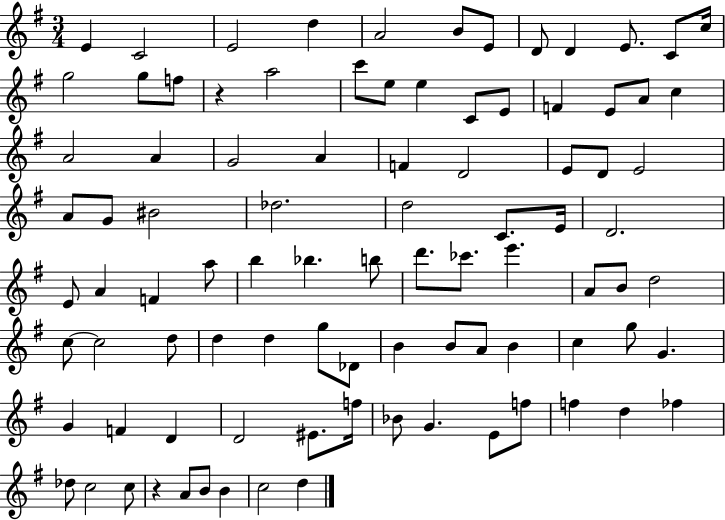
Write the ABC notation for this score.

X:1
T:
M:3/4
L:1/8
K:G
E2 C4 | E4 d2 | A4 B E | D D2 E3/2 C c/2 |
g4 g =f | z2 a4 | c' e e2 C E | =F2 E A c2 |
A4 A2 | G4 A2 | =F2 D4 | E D E4 |
A G ^B4 | _d6 | d4 C3/2 E/2 | D6 |
E A2 =F2 a | b2 _b3 =b | d'3/2 _c'3/2 e'3 | A B d4 |
c- c4 d | d2 d2 g _D | B2 B A B2 | c2 g G3 |
G2 =F2 D2 | D4 ^E3/2 =f/2 | _B G3 E =f | =f2 d2 _f2 |
_d c4 c | z2 A B B2 | c4 d2 |]